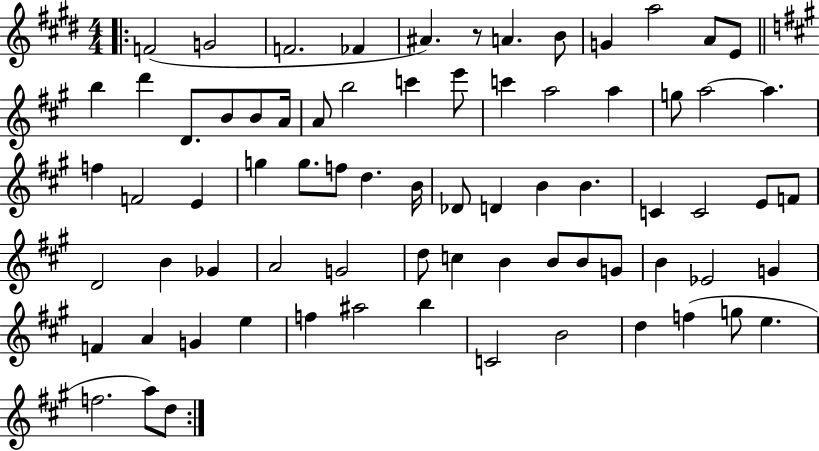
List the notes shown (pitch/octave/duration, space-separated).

F4/h G4/h F4/h. Fb4/q A#4/q. R/e A4/q. B4/e G4/q A5/h A4/e E4/e B5/q D6/q D4/e. B4/e B4/e A4/s A4/e B5/h C6/q E6/e C6/q A5/h A5/q G5/e A5/h A5/q. F5/q F4/h E4/q G5/q G5/e. F5/e D5/q. B4/s Db4/e D4/q B4/q B4/q. C4/q C4/h E4/e F4/e D4/h B4/q Gb4/q A4/h G4/h D5/e C5/q B4/q B4/e B4/e G4/e B4/q Eb4/h G4/q F4/q A4/q G4/q E5/q F5/q A#5/h B5/q C4/h B4/h D5/q F5/q G5/e E5/q. F5/h. A5/e D5/e